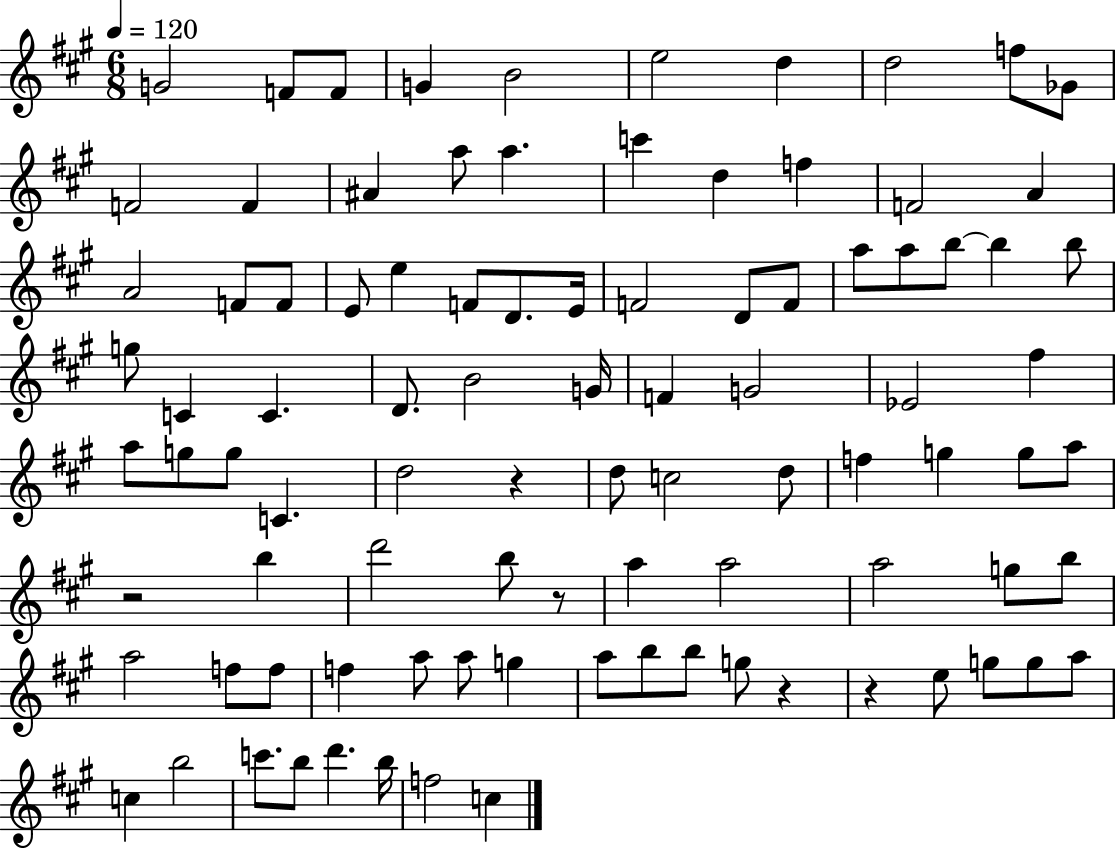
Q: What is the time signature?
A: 6/8